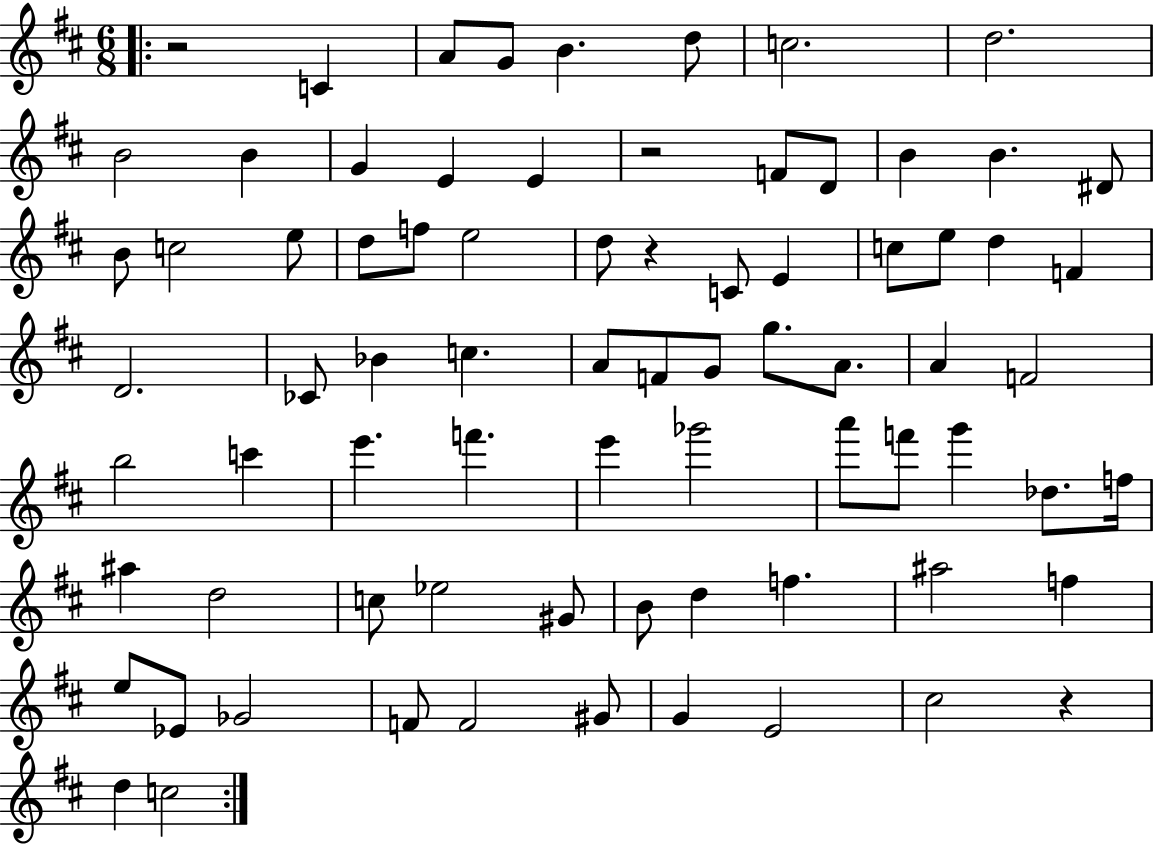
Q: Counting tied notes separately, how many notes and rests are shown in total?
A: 77